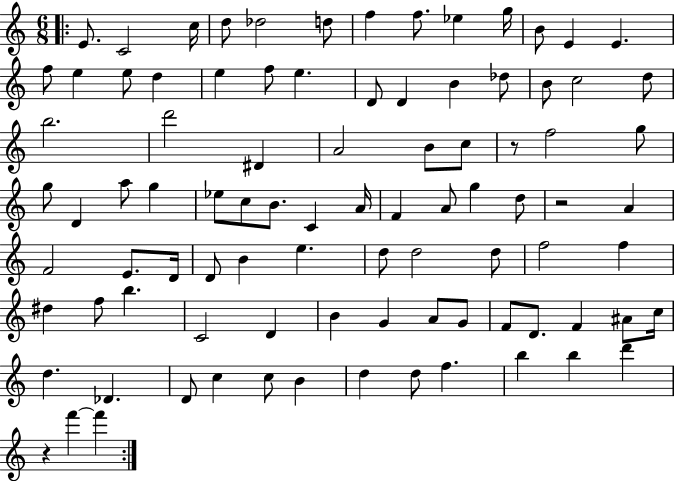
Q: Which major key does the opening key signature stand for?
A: C major